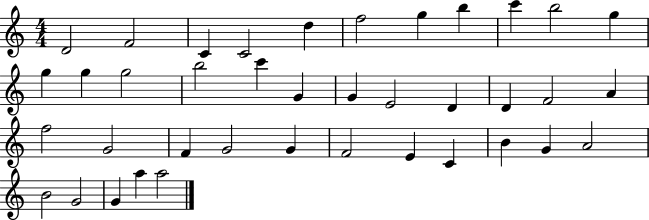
{
  \clef treble
  \numericTimeSignature
  \time 4/4
  \key c \major
  d'2 f'2 | c'4 c'2 d''4 | f''2 g''4 b''4 | c'''4 b''2 g''4 | \break g''4 g''4 g''2 | b''2 c'''4 g'4 | g'4 e'2 d'4 | d'4 f'2 a'4 | \break f''2 g'2 | f'4 g'2 g'4 | f'2 e'4 c'4 | b'4 g'4 a'2 | \break b'2 g'2 | g'4 a''4 a''2 | \bar "|."
}